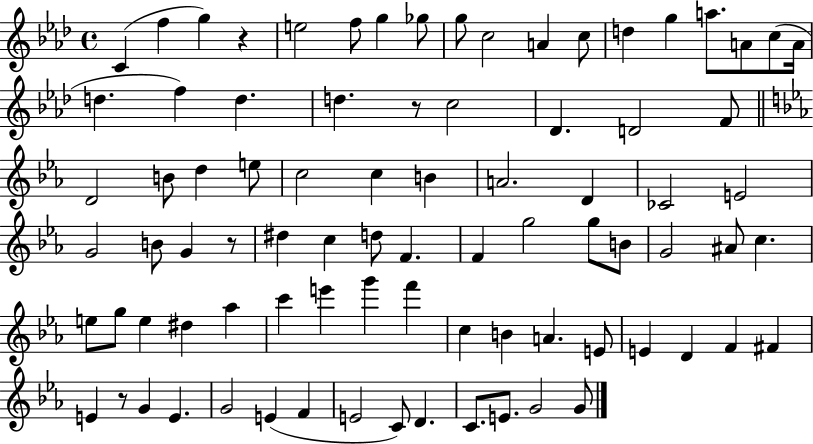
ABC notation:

X:1
T:
M:C
L:1/8
K:Ab
(C2 f2 g2) z2 | =e4 f g2 _g | g c4 =A2 c | =d2 g2 =a3/2 =A (c =A/2 |
=d3 f2) =d3 | =d3 z c4 | D3 =D4 F ||
K:Eb
D4 =B d2 =e | c4 c2 =B2 | =A6 D2 | _C4 =E4 |
G4 =B G2 z | ^d2 c2 =d F3 | F2 g4 g =B | G4 ^A c3 |
=e g =e2 ^d2 a2 | c'2 =e'2 g'2 f'2 | c2 =B2 =A3 =E | =E2 D2 F2 ^F2 |
=E2 z G2 =E3 | G4 (=E2 F2 | =E4 C) D3 | C3/2 =E3/2 G4 G |]